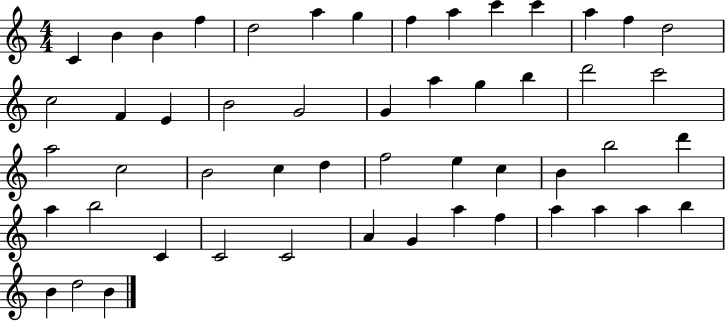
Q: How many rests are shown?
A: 0